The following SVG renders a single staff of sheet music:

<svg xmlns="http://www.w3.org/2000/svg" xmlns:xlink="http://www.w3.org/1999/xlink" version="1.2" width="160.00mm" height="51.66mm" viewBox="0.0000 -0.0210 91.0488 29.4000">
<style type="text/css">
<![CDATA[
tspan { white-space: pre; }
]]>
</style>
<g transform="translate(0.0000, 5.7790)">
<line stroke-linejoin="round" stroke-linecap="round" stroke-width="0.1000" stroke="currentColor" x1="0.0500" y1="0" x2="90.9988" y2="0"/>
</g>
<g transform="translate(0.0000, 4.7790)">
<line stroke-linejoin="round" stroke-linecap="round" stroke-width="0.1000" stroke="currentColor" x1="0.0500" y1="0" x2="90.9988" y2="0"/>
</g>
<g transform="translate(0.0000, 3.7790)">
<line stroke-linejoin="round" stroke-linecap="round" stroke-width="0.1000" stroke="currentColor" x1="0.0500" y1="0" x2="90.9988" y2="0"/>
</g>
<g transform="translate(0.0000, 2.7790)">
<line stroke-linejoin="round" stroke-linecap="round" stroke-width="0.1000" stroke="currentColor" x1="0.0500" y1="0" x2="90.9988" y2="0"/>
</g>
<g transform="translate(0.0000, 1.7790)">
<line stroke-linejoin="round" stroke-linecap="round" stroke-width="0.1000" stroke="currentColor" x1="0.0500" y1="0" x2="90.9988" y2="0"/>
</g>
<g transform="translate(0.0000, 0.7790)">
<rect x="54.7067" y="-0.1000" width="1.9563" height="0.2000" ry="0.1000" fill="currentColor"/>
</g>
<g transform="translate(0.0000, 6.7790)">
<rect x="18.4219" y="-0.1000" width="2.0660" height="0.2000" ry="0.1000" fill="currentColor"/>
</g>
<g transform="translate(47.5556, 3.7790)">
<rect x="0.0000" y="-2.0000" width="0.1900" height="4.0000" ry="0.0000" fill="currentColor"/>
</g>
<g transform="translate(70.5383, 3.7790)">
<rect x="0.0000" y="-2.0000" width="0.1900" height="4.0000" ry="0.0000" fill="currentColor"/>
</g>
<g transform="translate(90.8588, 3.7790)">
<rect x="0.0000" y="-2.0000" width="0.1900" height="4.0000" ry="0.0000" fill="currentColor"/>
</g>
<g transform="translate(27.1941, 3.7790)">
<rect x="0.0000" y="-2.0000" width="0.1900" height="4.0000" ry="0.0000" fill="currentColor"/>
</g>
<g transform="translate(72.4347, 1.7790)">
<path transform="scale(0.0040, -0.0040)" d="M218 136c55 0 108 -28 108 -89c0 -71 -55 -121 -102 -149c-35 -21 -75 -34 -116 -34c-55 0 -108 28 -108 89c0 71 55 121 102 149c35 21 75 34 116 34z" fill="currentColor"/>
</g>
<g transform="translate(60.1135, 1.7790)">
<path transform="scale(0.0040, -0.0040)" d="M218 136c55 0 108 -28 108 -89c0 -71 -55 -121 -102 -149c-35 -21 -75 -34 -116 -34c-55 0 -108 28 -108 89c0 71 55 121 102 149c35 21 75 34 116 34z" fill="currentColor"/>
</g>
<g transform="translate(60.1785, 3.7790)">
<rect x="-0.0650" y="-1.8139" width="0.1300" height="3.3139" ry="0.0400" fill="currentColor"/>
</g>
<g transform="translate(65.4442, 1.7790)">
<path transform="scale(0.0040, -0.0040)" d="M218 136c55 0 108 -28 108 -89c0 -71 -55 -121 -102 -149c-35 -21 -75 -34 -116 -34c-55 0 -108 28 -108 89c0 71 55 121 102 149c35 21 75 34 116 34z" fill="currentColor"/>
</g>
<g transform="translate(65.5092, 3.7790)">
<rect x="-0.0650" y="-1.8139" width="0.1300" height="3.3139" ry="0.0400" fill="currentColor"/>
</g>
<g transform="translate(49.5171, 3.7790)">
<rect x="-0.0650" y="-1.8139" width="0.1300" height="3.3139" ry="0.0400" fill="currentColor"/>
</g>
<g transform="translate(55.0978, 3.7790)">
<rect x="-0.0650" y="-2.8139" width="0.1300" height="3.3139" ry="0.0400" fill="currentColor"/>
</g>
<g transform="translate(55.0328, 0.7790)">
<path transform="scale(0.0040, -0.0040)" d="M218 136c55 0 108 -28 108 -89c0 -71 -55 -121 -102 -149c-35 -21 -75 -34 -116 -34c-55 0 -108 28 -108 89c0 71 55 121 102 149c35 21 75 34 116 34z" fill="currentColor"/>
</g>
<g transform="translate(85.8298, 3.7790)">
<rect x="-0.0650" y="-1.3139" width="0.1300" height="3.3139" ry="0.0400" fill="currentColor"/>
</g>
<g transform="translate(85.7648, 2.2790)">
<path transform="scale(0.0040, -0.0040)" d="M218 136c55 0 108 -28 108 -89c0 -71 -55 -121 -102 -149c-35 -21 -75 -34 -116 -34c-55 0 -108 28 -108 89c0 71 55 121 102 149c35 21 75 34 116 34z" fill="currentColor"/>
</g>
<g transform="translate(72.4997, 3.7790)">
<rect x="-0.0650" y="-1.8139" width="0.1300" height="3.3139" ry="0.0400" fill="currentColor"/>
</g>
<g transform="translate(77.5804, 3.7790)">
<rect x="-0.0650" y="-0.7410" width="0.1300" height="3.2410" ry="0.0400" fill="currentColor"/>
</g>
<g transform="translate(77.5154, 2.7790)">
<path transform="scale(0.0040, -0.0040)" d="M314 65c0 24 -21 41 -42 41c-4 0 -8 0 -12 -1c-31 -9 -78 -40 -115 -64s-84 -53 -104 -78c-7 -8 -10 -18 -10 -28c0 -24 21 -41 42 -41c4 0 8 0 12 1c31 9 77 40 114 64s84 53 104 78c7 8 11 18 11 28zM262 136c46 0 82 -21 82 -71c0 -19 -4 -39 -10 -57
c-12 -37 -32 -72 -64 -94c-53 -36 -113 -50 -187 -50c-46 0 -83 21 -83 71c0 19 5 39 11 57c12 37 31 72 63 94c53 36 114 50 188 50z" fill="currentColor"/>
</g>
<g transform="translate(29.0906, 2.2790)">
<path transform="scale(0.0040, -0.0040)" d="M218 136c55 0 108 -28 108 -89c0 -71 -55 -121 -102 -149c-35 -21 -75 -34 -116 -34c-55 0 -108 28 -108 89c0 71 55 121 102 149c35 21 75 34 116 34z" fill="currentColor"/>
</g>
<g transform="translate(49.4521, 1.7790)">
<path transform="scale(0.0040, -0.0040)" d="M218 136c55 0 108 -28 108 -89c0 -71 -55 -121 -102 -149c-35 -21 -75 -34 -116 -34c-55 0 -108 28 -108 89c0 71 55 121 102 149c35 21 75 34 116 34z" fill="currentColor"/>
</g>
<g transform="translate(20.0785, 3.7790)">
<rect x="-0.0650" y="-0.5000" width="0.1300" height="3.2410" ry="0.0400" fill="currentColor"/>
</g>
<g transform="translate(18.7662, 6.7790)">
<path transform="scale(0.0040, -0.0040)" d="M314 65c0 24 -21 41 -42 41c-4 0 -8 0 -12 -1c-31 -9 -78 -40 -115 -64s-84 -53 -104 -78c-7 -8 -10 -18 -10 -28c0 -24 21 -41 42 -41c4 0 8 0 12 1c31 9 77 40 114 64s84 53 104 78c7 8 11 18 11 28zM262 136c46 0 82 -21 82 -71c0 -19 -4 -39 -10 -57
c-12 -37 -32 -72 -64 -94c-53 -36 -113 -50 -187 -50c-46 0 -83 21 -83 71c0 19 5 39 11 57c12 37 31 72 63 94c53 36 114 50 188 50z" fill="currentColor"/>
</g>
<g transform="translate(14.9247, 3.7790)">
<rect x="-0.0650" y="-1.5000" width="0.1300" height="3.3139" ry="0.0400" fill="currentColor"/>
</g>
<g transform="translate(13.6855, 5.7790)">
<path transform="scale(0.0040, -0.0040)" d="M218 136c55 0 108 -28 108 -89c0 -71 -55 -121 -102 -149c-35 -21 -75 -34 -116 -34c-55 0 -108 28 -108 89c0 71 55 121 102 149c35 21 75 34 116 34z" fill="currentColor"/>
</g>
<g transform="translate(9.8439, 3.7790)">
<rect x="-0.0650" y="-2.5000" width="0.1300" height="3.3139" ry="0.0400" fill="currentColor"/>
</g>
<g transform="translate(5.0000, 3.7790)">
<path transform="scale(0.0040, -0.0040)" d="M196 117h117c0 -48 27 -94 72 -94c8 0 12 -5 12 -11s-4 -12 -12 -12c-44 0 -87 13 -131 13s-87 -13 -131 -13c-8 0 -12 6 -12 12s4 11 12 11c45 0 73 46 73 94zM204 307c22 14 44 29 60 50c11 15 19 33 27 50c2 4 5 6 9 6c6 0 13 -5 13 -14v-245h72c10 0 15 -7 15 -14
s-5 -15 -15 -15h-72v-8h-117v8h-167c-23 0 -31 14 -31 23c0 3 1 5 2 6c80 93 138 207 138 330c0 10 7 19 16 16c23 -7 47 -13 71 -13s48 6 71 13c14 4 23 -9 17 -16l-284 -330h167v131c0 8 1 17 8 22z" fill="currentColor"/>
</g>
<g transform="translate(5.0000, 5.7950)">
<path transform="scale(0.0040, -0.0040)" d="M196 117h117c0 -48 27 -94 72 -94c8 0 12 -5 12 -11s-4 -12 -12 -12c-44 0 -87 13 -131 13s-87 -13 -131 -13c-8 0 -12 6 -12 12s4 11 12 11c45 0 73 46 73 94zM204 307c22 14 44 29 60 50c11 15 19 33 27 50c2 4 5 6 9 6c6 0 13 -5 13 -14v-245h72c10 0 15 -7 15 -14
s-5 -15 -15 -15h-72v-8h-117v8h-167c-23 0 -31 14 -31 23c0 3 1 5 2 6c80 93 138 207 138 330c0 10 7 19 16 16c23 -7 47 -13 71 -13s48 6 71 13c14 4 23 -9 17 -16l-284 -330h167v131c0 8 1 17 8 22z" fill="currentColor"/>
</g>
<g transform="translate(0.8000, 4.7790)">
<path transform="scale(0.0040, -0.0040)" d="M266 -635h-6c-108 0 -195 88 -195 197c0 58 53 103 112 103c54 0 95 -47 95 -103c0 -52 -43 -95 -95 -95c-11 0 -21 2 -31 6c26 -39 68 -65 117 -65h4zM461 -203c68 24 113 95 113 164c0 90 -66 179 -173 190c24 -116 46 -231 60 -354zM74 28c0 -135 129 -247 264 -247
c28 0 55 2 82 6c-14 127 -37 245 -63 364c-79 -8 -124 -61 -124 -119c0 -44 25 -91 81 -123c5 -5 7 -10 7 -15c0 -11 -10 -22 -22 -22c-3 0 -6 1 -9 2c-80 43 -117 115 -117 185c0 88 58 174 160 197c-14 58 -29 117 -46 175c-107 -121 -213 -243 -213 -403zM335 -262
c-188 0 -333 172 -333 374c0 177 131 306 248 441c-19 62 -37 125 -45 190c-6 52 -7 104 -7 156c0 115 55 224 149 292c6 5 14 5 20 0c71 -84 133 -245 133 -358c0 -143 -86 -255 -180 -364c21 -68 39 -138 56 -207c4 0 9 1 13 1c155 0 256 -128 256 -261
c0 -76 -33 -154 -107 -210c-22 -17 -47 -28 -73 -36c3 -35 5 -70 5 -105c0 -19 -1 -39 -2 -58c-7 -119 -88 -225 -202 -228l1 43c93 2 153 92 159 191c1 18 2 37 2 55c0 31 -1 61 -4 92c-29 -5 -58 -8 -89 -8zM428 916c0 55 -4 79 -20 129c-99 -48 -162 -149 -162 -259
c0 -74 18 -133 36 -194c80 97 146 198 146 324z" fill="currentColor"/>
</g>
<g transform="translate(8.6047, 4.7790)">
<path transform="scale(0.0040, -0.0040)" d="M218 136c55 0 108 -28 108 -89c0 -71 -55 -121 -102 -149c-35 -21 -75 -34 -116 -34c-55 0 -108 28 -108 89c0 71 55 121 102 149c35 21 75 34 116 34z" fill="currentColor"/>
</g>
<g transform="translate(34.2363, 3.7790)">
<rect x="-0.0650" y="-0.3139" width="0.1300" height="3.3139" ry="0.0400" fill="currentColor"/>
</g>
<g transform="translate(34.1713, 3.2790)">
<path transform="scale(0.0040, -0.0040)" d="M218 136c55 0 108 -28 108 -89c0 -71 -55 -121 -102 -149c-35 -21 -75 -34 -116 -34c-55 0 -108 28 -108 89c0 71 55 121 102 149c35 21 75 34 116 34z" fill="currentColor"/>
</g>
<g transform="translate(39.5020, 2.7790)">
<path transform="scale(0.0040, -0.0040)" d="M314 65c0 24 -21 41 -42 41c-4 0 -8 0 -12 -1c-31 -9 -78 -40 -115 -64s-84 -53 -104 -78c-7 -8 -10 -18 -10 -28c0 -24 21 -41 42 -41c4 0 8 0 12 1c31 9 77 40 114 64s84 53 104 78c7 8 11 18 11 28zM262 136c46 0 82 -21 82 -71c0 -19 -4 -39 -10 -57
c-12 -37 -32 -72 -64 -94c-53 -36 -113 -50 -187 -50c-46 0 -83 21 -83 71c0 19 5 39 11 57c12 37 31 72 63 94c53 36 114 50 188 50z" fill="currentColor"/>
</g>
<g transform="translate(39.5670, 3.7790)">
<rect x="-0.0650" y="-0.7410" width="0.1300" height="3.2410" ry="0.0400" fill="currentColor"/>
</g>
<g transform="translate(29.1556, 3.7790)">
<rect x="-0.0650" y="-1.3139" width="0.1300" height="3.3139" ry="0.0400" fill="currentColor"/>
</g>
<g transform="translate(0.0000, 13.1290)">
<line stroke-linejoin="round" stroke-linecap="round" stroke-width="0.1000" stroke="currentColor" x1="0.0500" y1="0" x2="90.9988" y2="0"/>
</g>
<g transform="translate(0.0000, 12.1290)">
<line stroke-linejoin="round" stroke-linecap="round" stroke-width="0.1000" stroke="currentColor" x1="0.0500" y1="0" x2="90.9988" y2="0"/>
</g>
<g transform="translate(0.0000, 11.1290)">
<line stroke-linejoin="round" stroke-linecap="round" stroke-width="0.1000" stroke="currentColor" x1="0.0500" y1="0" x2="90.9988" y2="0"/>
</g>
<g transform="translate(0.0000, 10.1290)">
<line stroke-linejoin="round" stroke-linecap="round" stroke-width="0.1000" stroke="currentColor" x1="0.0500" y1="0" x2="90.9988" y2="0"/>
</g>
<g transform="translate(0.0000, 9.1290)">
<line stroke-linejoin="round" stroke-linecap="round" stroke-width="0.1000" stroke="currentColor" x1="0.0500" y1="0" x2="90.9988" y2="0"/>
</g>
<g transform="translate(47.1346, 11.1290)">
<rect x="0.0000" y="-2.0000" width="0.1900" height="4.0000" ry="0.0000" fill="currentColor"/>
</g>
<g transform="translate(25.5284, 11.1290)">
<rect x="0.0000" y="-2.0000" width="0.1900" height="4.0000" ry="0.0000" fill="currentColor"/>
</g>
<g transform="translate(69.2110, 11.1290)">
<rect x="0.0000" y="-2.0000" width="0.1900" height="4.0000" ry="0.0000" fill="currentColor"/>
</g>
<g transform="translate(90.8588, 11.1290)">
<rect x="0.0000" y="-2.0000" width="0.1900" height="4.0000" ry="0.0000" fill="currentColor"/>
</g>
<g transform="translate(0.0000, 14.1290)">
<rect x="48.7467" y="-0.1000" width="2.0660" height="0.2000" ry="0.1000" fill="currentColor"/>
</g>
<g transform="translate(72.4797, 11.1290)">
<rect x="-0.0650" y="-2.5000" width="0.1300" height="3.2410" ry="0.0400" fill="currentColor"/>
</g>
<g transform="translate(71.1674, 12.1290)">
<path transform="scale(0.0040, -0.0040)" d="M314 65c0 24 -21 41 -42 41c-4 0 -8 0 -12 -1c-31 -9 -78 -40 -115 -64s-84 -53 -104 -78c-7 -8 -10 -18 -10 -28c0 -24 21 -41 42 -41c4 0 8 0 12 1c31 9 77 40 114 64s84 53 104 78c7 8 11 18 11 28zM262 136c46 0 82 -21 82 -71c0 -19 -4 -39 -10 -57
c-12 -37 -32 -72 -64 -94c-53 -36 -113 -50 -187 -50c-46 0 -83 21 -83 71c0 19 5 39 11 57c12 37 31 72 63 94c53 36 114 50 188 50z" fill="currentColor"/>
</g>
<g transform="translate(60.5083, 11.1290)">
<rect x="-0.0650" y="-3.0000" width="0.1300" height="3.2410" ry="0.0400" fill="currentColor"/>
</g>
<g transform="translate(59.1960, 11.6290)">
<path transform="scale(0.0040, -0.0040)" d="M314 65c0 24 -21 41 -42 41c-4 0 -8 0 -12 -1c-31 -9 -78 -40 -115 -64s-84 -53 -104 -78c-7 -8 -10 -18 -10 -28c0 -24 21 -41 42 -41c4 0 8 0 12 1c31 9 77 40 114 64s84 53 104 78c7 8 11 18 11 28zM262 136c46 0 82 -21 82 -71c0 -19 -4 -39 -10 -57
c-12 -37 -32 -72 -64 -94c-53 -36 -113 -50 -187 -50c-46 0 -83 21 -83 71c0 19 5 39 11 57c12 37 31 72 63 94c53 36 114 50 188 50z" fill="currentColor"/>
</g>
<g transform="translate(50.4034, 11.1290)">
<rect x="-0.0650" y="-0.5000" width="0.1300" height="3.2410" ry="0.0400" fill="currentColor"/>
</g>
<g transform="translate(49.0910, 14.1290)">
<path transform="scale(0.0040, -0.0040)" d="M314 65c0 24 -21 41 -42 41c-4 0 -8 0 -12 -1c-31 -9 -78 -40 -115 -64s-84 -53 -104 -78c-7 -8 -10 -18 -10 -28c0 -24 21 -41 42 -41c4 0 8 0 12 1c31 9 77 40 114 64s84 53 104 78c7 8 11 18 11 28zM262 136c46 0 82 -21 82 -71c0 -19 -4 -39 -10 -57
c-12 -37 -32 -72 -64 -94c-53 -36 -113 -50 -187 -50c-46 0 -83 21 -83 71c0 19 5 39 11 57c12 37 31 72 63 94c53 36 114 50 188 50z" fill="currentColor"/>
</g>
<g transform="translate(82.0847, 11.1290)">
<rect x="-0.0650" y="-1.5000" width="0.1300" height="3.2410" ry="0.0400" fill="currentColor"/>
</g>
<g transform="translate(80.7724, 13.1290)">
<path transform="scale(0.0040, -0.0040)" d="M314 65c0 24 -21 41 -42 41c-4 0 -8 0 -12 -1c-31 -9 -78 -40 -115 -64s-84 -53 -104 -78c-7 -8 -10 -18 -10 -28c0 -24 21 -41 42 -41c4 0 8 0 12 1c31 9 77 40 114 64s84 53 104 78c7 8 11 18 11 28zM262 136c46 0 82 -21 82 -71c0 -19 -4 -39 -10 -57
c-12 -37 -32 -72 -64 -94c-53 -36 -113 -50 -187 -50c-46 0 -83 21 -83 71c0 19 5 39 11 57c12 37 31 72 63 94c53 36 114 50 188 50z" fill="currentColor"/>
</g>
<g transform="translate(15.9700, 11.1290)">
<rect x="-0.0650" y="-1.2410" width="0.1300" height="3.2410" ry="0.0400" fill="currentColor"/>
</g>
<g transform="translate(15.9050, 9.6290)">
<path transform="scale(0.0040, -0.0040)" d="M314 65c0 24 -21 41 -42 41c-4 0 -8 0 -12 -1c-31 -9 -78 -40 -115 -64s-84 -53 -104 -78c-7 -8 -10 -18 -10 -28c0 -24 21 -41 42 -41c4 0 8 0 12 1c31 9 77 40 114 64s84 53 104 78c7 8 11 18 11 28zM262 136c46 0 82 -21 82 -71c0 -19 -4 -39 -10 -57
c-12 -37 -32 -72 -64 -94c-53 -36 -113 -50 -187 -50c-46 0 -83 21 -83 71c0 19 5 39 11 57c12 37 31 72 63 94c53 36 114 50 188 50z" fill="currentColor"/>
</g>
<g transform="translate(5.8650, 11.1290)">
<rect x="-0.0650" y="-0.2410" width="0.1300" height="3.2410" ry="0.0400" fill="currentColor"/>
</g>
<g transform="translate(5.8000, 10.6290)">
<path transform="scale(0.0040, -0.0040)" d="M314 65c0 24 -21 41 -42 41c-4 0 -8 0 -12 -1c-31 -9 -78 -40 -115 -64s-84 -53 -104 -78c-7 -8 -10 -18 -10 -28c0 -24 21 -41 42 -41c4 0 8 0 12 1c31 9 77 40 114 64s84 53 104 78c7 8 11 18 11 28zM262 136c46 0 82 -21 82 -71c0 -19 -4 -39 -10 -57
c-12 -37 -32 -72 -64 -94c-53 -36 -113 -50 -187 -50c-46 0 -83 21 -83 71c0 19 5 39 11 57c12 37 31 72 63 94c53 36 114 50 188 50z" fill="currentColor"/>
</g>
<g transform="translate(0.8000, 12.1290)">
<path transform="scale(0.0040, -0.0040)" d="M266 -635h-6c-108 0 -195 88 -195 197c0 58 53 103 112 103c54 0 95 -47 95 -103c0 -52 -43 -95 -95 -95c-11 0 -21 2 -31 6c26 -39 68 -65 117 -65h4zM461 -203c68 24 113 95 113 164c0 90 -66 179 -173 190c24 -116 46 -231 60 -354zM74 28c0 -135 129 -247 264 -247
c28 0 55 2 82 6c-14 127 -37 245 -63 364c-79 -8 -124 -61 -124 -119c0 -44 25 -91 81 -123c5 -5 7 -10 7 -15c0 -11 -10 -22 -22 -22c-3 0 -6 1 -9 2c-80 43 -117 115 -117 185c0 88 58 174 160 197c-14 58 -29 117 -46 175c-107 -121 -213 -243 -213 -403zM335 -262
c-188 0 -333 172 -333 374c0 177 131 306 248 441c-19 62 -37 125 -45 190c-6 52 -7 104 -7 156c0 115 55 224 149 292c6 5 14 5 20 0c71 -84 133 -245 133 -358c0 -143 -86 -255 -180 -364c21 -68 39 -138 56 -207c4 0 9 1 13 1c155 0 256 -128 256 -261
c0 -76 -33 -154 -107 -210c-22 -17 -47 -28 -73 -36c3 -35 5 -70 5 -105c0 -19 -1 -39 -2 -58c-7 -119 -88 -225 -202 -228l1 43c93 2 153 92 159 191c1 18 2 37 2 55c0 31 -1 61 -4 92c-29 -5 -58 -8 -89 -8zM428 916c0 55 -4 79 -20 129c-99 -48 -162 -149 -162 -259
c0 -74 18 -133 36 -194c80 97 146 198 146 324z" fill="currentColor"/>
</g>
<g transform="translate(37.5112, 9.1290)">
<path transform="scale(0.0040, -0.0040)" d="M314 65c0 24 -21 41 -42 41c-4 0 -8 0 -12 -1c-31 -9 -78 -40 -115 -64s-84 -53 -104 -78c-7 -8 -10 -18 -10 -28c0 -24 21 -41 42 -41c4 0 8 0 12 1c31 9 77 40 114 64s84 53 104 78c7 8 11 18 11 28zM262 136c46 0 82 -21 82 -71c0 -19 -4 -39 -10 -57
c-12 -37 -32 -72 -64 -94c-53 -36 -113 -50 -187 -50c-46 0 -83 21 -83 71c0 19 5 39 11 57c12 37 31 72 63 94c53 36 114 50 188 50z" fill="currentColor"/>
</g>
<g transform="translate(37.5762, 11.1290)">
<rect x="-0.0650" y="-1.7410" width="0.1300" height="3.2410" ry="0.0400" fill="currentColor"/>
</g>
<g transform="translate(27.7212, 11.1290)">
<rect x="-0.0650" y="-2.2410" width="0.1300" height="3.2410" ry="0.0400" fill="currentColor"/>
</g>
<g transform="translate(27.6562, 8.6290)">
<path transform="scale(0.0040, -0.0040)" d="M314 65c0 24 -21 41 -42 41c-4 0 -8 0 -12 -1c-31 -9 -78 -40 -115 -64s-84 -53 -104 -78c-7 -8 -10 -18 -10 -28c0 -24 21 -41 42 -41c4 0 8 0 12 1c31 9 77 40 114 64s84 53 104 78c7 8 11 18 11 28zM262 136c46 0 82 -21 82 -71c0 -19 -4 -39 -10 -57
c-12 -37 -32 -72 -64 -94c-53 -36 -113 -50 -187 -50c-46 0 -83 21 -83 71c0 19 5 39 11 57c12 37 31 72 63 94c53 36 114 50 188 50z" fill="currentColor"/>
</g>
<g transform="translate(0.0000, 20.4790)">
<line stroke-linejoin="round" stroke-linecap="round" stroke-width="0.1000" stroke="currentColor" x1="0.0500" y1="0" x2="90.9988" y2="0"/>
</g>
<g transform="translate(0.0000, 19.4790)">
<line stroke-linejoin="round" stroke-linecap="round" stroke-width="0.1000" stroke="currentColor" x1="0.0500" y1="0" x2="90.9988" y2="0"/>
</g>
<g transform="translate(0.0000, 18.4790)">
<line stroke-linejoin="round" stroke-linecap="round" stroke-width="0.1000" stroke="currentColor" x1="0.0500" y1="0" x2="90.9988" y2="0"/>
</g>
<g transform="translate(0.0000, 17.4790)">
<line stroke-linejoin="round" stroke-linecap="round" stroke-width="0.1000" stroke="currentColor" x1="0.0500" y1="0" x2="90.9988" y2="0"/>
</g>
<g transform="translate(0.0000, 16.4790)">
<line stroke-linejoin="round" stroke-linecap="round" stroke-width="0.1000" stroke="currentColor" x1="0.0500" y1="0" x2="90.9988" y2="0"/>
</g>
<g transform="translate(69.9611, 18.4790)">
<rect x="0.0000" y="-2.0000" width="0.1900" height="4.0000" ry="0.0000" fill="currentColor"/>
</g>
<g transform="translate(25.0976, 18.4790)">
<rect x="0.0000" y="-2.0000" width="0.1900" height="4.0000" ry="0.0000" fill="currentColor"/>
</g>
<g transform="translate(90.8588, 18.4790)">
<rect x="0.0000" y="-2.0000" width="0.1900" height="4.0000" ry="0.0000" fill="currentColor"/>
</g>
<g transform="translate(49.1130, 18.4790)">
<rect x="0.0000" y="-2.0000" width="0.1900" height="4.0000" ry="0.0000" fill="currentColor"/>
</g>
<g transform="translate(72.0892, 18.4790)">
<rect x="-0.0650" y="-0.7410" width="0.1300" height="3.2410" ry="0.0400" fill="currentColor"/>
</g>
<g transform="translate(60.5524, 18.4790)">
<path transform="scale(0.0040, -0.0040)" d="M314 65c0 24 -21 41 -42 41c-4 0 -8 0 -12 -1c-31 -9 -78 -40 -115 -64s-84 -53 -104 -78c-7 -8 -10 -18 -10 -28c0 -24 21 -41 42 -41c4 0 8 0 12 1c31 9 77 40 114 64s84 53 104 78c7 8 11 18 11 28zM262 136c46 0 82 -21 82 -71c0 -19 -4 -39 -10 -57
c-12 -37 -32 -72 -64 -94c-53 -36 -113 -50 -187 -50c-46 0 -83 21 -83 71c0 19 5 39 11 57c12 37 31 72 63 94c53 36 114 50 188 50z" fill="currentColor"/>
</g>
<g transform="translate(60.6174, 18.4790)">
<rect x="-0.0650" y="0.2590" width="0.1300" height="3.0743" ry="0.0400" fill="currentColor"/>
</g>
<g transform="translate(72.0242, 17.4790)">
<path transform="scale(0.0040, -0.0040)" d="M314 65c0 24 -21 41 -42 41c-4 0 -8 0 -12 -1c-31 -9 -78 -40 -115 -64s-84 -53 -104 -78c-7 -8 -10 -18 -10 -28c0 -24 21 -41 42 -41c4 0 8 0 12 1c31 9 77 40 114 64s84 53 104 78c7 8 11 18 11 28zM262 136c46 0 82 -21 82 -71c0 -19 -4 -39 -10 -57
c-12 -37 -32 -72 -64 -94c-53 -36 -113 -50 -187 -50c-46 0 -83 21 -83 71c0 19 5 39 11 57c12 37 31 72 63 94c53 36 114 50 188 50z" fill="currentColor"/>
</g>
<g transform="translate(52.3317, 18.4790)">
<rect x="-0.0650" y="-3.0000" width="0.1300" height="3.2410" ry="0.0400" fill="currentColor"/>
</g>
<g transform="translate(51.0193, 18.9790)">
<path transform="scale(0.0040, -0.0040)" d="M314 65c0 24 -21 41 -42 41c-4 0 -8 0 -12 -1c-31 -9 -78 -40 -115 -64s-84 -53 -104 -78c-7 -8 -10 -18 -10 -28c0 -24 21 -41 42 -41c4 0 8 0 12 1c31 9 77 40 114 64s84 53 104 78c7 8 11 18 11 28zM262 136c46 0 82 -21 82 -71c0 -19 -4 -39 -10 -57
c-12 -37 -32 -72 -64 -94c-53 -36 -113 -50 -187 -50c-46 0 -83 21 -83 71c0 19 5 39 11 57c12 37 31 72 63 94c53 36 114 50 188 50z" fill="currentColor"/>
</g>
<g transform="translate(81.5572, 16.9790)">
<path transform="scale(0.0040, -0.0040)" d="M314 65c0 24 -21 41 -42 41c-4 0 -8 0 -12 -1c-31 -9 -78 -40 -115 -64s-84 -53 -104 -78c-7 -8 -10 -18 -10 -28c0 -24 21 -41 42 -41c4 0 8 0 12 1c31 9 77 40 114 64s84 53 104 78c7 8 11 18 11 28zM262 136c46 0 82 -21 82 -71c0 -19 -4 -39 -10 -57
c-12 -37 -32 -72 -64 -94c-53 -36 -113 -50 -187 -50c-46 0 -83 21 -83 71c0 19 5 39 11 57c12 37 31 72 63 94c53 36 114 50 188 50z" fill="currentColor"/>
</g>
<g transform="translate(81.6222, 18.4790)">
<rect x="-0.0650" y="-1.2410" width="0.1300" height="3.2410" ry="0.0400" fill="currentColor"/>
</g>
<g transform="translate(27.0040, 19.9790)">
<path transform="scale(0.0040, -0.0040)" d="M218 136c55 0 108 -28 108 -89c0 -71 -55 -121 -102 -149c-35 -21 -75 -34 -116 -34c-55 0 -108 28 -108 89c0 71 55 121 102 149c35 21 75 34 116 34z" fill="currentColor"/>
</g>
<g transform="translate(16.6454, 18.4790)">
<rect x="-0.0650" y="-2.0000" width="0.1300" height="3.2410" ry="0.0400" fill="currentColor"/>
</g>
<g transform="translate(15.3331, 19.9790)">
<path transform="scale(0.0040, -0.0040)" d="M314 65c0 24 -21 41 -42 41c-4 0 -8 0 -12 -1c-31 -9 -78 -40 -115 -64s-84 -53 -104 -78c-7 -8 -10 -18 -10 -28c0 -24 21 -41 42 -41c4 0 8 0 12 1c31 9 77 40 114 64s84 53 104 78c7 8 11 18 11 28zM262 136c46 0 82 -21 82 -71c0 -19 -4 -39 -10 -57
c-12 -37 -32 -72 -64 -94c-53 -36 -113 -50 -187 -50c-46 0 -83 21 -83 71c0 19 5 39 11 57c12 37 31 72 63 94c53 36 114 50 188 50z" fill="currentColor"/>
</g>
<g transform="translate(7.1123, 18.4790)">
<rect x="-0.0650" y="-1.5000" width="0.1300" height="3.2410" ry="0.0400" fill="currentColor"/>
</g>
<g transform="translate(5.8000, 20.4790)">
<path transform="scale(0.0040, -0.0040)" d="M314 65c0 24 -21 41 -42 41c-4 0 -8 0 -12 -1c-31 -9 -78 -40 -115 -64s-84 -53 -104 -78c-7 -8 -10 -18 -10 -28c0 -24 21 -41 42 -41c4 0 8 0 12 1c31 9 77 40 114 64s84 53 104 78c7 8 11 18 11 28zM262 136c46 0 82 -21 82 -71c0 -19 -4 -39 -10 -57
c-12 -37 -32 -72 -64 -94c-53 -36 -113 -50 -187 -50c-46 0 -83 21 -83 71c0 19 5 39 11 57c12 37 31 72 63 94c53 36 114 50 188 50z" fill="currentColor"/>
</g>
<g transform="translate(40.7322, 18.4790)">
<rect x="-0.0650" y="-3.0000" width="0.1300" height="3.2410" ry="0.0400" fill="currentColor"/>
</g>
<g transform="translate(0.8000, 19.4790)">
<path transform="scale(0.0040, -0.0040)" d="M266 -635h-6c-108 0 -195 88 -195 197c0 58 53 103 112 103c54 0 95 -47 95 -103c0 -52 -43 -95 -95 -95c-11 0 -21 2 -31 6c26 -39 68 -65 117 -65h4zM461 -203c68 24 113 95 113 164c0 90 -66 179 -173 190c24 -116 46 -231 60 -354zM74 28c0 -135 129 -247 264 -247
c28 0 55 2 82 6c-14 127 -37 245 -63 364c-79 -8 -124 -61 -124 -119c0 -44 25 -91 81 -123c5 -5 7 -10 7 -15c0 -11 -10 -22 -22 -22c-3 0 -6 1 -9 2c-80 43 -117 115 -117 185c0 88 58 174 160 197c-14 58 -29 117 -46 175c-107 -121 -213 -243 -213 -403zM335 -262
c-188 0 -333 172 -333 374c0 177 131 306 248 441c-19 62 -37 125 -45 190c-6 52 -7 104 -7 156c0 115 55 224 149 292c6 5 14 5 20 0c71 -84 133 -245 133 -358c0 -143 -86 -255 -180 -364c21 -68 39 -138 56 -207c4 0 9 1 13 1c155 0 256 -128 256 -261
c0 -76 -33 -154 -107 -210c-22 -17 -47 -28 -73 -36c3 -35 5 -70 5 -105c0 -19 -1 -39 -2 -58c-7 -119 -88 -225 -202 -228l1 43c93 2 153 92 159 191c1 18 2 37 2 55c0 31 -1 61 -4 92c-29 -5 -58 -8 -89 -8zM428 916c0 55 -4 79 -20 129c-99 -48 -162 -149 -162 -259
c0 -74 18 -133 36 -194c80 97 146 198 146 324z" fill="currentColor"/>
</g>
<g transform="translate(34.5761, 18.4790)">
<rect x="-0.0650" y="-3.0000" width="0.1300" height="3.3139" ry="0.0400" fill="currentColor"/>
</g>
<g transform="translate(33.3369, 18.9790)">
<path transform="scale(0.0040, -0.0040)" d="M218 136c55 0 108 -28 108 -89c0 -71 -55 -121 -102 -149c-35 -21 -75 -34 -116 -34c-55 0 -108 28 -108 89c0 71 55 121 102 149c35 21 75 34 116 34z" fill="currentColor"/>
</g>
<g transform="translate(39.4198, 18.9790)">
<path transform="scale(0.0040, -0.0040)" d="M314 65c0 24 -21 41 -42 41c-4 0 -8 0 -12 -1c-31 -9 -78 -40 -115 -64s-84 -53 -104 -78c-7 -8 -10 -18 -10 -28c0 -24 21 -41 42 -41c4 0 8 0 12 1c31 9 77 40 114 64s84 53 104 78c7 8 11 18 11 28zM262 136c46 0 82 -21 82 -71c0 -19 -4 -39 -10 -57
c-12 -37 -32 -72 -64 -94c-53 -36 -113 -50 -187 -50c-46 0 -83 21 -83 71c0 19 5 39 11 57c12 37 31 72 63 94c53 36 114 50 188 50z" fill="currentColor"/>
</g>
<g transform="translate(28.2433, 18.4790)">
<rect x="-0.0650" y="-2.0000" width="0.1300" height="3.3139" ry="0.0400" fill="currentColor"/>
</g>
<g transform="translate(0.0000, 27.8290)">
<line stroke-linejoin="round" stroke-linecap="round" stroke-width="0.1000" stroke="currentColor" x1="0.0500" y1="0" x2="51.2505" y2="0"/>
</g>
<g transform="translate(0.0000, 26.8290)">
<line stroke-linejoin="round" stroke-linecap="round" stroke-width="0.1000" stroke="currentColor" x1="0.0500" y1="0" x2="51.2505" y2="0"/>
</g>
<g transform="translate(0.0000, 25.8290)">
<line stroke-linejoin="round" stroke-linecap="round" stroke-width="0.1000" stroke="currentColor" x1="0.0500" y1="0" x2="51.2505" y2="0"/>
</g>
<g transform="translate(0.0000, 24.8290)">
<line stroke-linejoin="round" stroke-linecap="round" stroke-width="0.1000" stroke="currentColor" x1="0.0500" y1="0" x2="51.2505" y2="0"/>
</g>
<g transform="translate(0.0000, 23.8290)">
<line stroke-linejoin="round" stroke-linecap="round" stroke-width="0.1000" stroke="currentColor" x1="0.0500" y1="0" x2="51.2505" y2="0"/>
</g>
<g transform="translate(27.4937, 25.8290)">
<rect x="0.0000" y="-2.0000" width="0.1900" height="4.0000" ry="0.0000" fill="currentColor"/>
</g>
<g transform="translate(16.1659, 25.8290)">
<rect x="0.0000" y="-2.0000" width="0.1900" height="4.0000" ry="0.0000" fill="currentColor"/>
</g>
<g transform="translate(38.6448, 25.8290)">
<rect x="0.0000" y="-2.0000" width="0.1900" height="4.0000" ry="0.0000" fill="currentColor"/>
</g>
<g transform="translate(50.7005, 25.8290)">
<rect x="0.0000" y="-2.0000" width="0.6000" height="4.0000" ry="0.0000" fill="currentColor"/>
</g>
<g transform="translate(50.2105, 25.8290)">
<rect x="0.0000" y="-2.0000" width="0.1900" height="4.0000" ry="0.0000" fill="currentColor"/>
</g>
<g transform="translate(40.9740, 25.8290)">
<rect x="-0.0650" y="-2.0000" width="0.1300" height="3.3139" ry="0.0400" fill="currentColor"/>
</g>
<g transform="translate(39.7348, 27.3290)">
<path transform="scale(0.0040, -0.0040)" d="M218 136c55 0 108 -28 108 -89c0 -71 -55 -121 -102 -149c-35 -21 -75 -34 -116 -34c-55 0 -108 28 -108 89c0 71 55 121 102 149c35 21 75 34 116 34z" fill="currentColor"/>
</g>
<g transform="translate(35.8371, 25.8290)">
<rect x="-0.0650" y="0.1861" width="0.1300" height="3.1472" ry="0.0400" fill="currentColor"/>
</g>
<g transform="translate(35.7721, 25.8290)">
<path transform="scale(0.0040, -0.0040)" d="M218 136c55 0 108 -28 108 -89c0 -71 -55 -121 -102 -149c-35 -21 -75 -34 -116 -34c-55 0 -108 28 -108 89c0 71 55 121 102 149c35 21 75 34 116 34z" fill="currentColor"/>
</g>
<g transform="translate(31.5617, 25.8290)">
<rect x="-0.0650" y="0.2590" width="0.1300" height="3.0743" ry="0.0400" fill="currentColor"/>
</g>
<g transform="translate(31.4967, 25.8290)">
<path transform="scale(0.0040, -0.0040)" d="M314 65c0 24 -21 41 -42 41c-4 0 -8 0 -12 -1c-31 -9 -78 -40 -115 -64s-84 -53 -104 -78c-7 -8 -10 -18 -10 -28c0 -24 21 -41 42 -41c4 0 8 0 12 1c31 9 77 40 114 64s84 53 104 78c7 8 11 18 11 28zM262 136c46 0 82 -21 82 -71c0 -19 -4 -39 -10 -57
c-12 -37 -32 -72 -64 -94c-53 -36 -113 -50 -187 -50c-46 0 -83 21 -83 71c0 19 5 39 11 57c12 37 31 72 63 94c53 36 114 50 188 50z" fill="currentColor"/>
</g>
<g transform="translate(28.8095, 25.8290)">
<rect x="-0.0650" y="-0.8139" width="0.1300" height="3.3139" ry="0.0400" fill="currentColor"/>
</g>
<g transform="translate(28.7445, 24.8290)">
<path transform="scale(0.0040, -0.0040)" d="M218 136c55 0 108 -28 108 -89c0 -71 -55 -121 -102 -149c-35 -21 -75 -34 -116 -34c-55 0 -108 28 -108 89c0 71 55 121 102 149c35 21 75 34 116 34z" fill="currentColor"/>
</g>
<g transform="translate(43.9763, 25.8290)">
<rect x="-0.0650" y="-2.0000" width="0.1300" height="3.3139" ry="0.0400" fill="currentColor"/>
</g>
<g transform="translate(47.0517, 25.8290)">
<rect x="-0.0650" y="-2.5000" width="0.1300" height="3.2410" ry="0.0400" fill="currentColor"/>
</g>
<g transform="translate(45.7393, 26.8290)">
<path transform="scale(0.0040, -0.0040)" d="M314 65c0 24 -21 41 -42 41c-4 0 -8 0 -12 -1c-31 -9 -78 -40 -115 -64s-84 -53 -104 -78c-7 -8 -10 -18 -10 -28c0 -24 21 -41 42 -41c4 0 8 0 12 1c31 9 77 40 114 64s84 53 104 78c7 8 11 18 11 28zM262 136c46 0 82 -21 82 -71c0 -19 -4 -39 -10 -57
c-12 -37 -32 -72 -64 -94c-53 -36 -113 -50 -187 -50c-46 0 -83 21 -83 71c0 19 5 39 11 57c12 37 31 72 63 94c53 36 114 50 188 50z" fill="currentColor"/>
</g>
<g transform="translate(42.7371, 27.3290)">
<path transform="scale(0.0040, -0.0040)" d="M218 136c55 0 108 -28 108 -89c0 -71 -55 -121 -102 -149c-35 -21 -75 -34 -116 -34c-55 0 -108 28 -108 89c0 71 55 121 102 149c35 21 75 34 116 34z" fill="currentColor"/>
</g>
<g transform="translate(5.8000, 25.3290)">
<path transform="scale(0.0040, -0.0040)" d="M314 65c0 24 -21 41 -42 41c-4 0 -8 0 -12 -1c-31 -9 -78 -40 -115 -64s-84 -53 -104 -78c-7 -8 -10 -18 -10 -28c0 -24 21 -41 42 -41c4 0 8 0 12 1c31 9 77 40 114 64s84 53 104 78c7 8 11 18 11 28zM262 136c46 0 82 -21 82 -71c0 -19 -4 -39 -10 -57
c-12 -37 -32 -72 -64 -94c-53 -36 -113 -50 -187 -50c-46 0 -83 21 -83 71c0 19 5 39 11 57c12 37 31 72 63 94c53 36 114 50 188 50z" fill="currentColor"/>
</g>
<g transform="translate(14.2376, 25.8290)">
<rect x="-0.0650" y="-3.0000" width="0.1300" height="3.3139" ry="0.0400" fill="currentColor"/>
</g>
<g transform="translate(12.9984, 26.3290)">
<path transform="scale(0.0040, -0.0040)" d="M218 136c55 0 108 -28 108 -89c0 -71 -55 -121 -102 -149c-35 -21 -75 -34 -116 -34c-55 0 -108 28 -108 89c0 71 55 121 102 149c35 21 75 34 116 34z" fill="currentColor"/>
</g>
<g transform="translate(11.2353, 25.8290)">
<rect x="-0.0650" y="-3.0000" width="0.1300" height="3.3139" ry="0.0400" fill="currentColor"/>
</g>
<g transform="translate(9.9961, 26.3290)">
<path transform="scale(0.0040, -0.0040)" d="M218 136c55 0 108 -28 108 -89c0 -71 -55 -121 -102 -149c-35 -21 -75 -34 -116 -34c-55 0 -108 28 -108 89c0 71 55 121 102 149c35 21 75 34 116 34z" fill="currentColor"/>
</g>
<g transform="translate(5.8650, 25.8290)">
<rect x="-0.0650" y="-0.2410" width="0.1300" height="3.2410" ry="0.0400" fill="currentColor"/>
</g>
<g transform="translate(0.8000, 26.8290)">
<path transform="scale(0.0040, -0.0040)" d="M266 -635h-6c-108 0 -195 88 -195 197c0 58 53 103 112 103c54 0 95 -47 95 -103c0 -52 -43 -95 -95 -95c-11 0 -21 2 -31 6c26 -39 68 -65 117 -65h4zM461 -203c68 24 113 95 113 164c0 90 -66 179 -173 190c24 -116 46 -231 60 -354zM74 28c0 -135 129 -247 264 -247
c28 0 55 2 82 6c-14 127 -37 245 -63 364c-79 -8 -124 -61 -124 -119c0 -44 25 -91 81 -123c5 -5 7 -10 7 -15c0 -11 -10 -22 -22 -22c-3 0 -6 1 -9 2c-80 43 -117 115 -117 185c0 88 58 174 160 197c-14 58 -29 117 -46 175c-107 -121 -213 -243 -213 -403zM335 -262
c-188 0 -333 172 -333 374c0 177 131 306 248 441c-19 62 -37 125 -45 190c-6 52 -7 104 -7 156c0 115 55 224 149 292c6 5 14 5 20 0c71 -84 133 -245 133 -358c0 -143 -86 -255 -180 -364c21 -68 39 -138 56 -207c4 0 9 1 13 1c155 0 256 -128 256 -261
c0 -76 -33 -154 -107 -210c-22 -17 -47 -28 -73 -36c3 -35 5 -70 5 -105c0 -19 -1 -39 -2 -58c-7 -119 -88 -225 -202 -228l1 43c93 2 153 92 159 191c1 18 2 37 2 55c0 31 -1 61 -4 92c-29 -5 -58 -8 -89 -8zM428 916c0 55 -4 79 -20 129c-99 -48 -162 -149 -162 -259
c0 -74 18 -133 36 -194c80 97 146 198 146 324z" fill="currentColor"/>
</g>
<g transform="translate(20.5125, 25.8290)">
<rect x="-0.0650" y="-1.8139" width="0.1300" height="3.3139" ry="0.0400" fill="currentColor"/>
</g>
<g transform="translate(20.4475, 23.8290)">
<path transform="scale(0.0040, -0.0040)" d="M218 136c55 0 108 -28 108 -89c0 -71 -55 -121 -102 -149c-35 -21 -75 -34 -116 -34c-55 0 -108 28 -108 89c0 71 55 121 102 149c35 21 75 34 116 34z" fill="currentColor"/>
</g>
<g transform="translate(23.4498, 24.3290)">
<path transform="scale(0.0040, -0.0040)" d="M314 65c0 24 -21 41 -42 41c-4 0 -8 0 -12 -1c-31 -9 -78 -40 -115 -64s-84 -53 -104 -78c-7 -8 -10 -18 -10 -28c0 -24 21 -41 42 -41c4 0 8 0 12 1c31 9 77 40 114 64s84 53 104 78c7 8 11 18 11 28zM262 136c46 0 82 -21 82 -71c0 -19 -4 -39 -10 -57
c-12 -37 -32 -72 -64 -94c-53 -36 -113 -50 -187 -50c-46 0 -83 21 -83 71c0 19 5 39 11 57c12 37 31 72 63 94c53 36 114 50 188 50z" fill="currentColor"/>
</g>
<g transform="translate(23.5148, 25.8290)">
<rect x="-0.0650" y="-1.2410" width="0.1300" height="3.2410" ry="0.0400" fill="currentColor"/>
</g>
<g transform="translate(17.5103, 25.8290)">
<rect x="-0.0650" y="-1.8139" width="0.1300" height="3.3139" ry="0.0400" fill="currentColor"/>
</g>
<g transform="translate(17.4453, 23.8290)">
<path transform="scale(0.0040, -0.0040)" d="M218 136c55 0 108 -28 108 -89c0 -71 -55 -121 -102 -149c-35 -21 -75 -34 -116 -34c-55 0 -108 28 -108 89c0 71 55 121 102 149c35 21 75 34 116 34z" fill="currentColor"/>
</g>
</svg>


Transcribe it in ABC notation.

X:1
T:
M:4/4
L:1/8
K:C
G2 E2 C4 | e2 c2 d4 | f2 a2 f2 f2 | f2 d4 e2 |
c4 e4 | g4 f4 | C4 A4 | G4 E4 |
E4 F4 | F2 A2 A4 | A4 B4 | d4 e4 |
c4 A2 A2 | f2 f2 e4 | d2 B4 B2 | F2 F2 G4 |]